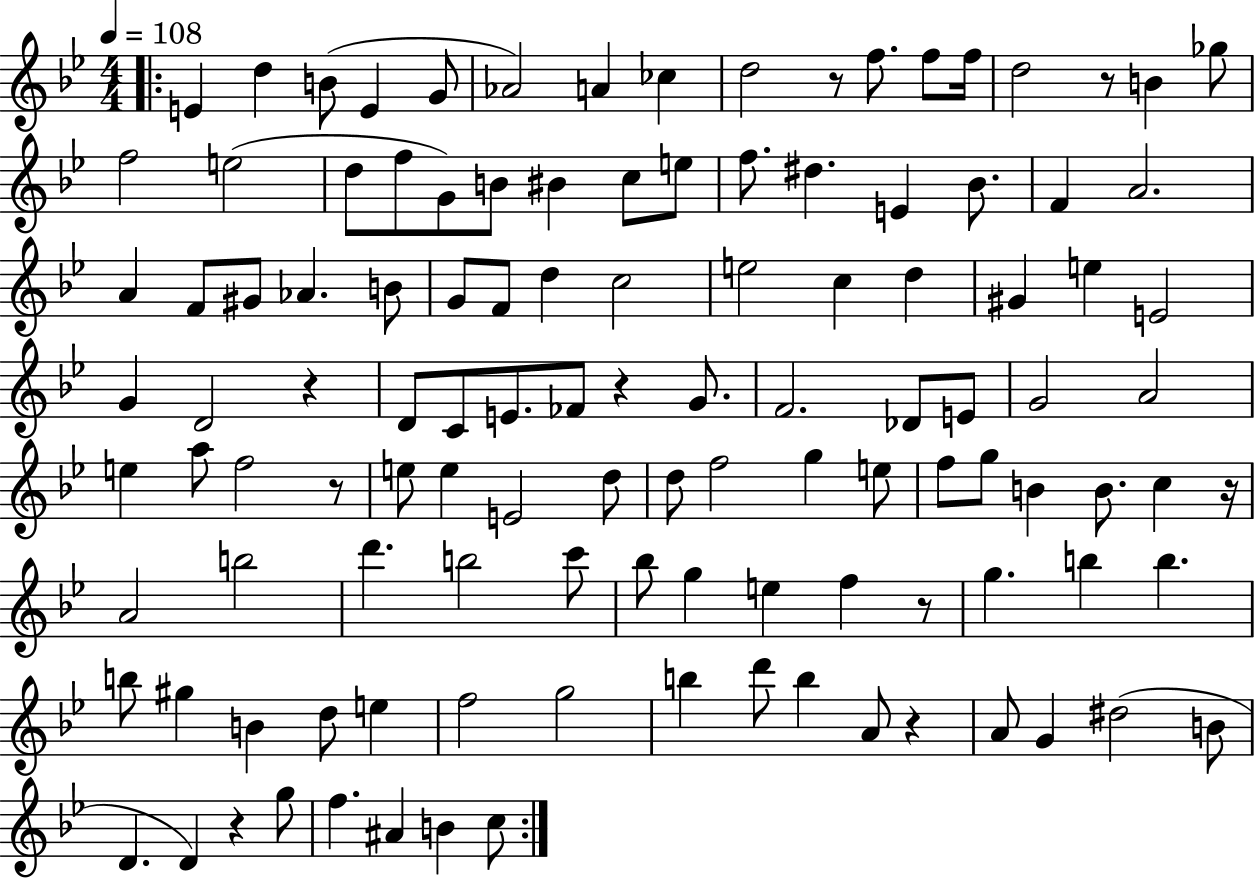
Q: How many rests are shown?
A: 9